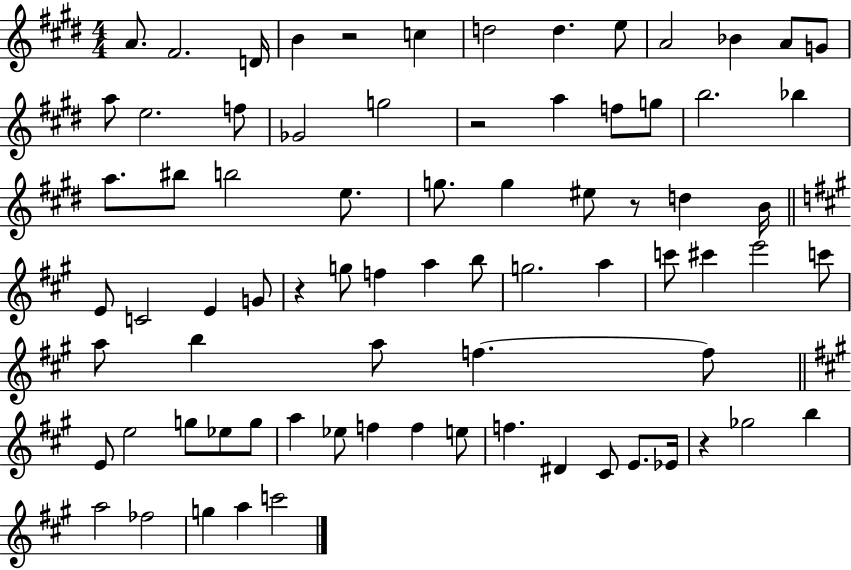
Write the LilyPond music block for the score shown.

{
  \clef treble
  \numericTimeSignature
  \time 4/4
  \key e \major
  a'8. fis'2. d'16 | b'4 r2 c''4 | d''2 d''4. e''8 | a'2 bes'4 a'8 g'8 | \break a''8 e''2. f''8 | ges'2 g''2 | r2 a''4 f''8 g''8 | b''2. bes''4 | \break a''8. bis''8 b''2 e''8. | g''8. g''4 eis''8 r8 d''4 b'16 | \bar "||" \break \key a \major e'8 c'2 e'4 g'8 | r4 g''8 f''4 a''4 b''8 | g''2. a''4 | c'''8 cis'''4 e'''2 c'''8 | \break a''8 b''4 a''8 f''4.~ f''8 | \bar "||" \break \key a \major e'8 e''2 g''8 ees''8 g''8 | a''4 ees''8 f''4 f''4 e''8 | f''4. dis'4 cis'8 e'8. ees'16 | r4 ges''2 b''4 | \break a''2 fes''2 | g''4 a''4 c'''2 | \bar "|."
}